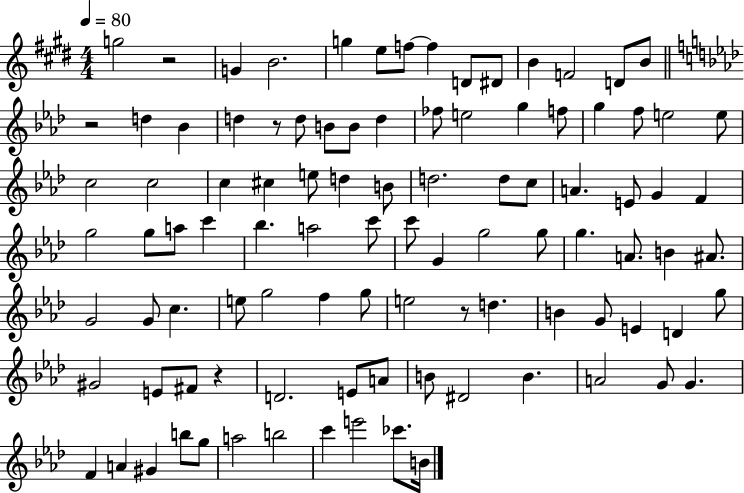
{
  \clef treble
  \numericTimeSignature
  \time 4/4
  \key e \major
  \tempo 4 = 80
  g''2 r2 | g'4 b'2. | g''4 e''8 f''8~ f''4 d'8 dis'8 | b'4 f'2 d'8 b'8 | \break \bar "||" \break \key aes \major r2 d''4 bes'4 | d''4 r8 d''8 b'8 b'8 d''4 | fes''8 e''2 g''4 f''8 | g''4 f''8 e''2 e''8 | \break c''2 c''2 | c''4 cis''4 e''8 d''4 b'8 | d''2. d''8 c''8 | a'4. e'8 g'4 f'4 | \break g''2 g''8 a''8 c'''4 | bes''4. a''2 c'''8 | c'''8 g'4 g''2 g''8 | g''4. a'8. b'4 ais'8. | \break g'2 g'8 c''4. | e''8 g''2 f''4 g''8 | e''2 r8 d''4. | b'4 g'8 e'4 d'4 g''8 | \break gis'2 e'8 fis'8 r4 | d'2. e'8 a'8 | b'8 dis'2 b'4. | a'2 g'8 g'4. | \break f'4 a'4 gis'4 b''8 g''8 | a''2 b''2 | c'''4 e'''2 ces'''8. b'16 | \bar "|."
}